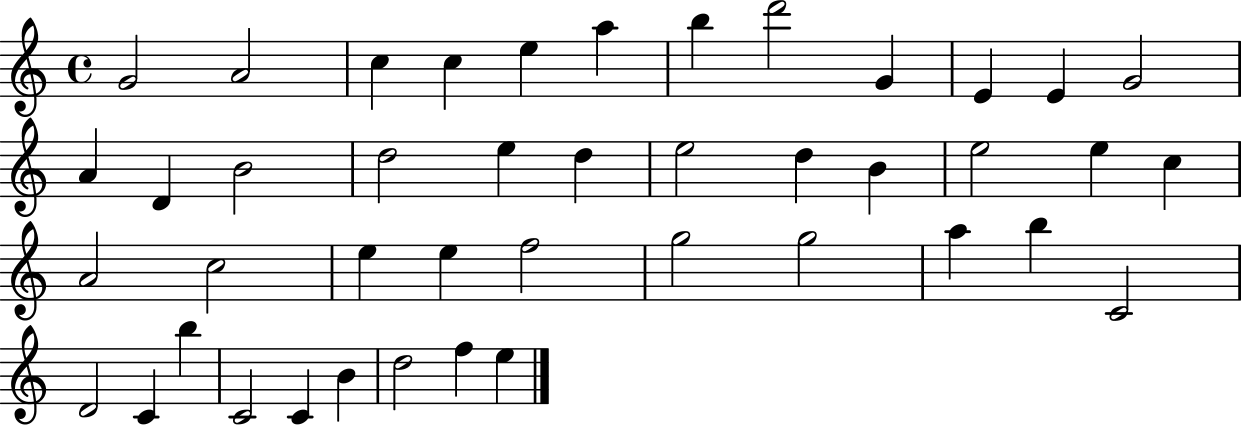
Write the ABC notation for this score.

X:1
T:
M:C
L:1/8
K:C
G4 A4 | c2 c2 e2 a2 | b2 d'4 G2 | E2 E2 G4 |
A2 D2 B4 | d4 e2 d2 | e4 d2 B2 | e4 e2 c2 |
A4 c4 | e2 e2 f4 | g4 g4 | a2 b2 C4 |
D4 C2 b2 | C4 C2 B2 | d4 f2 e2 |]